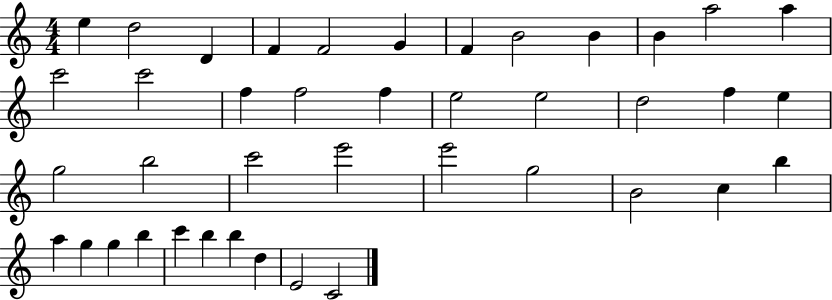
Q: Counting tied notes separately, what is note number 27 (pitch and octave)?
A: E6